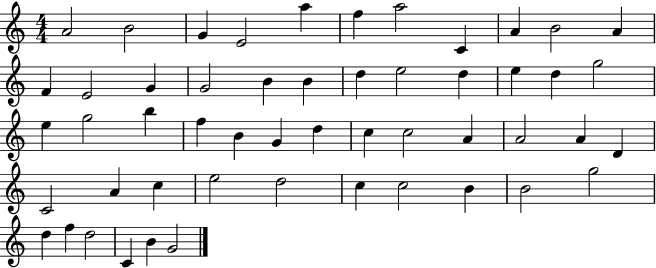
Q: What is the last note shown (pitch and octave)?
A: G4